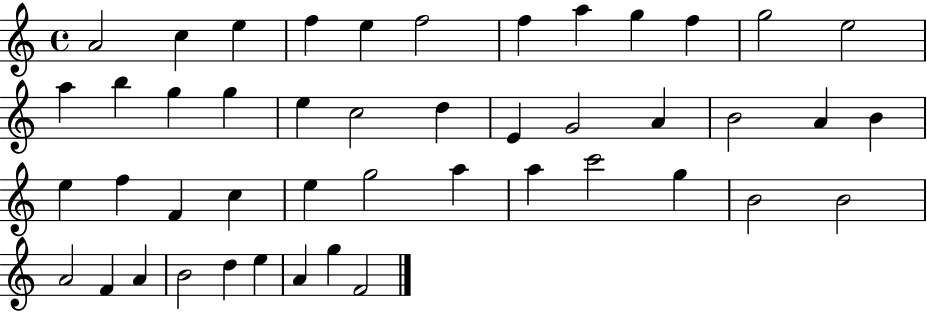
X:1
T:
M:C
L:1/8
K:C
A4 c2 e2 | f2 e2 f4 | f2 a2 g2 f2 | g4 e4 |
a2 b2 g2 g2 | e2 c4 d2 | E2 G4 A2 | B4 A2 B2 |
e2 f2 F2 c2 | e2 g4 a2 | a2 c'4 g2 | B4 B4 |
A4 F2 A2 | B4 d2 e2 | A2 g2 F4 |]